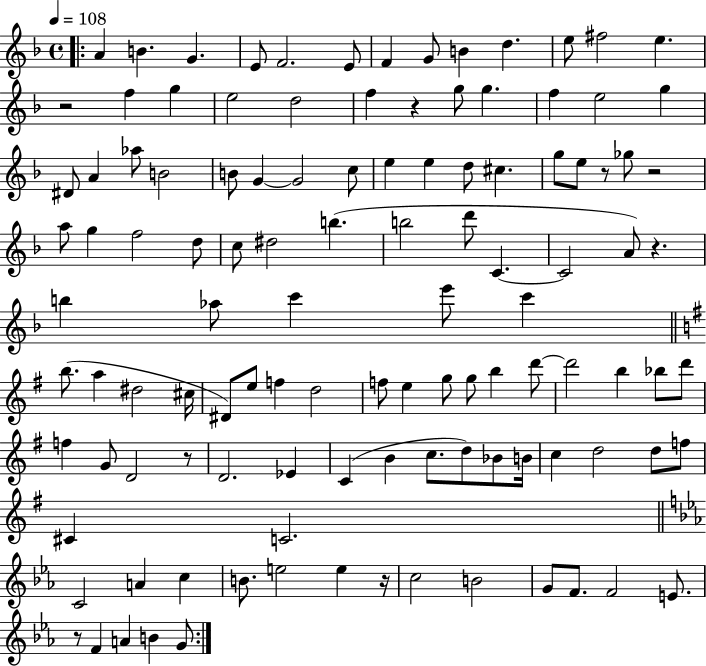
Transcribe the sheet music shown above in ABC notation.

X:1
T:
M:C
L:1/8
Q:1/4=108
K:F
|: A2 =B3 G3 | E F6 E | F2 G =B2 d3 | e ^f4 e3 |
z4 f2 g2 | e4 d4 | f2 z2 g g3 | f2 e4 g2 |
^D A2 _a =B4 | =B G2- G4 c | e2 e2 d ^c3 | g e z _g z4 |
a g2 f4 d | c ^d4 (=b3 | =b4 d' C3- | C4 A) z3 |
=b2 _a c'2 e' c'2 ||
K:G
(b3/2 a2 ^d4 ^c/2 | ^D) e =f2 =d4 | =f e2 g g b2 d'- | d'4 b2 _b d' |
=f2 G D4 z | D6 _E2 | (C2 B2 c3/2 d) _B =B/2 | c2 d4 d =f |
^C2 =C6 ||
K:Eb
C4 =A2 c2 | =B3/2 =e4 =e2 z/2 | c4 =B4 | G F3/2 F4 =E3/2 |
z F2 =A2 =B2 G :|